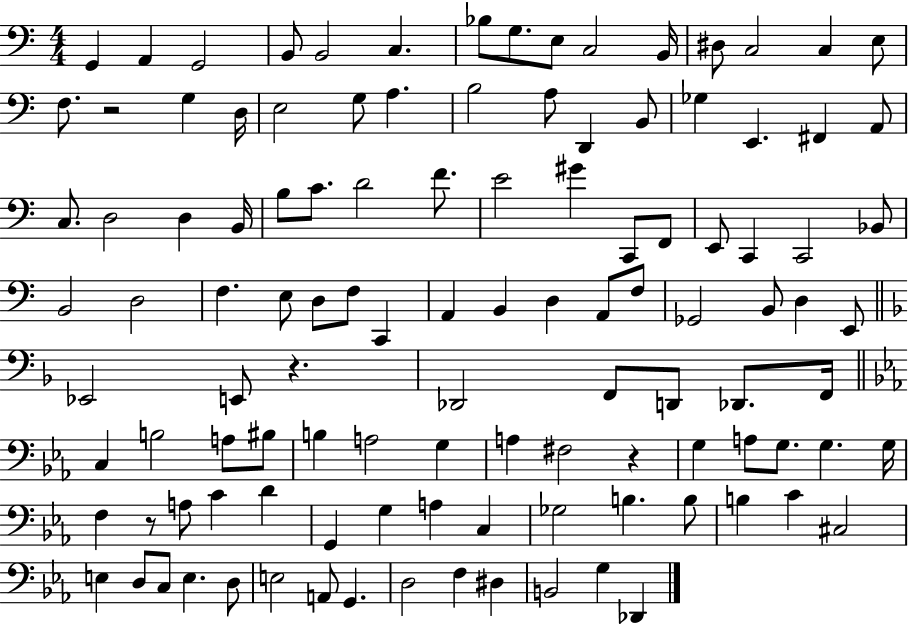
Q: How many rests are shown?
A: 4